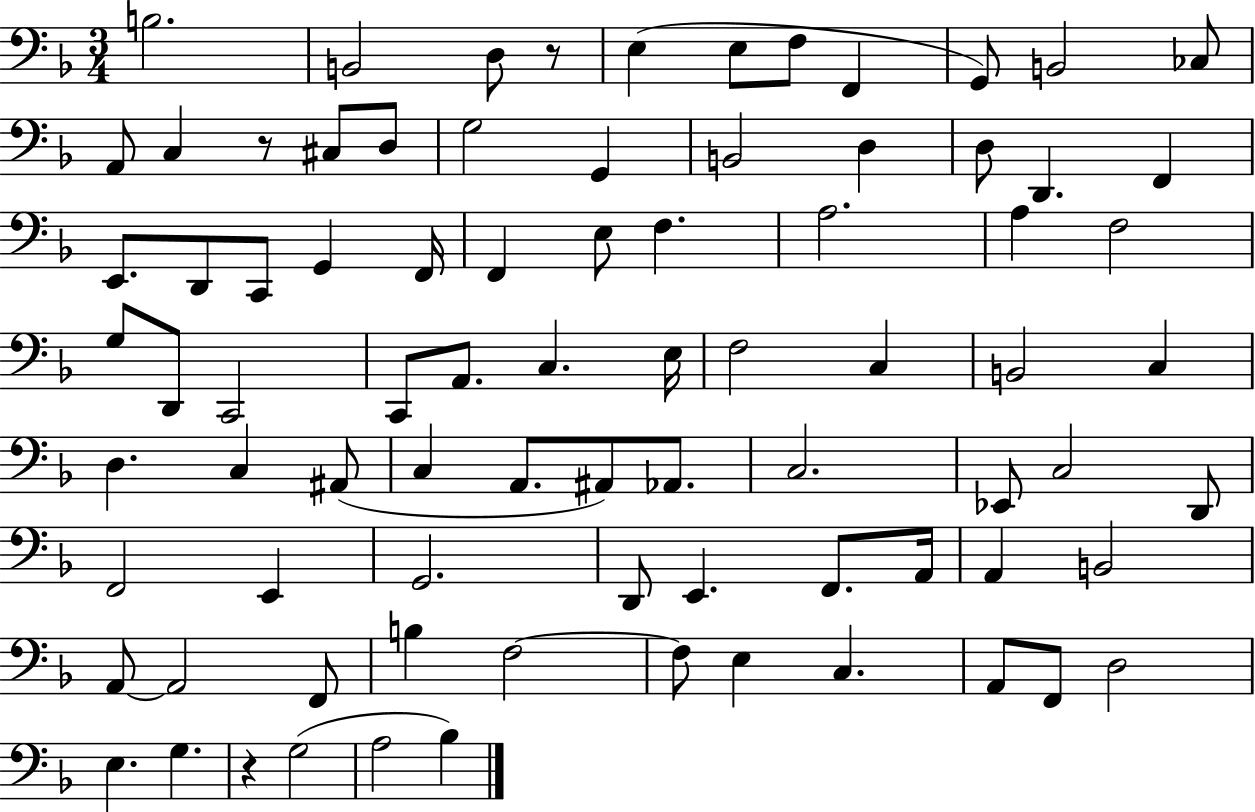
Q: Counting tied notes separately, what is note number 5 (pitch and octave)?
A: E3